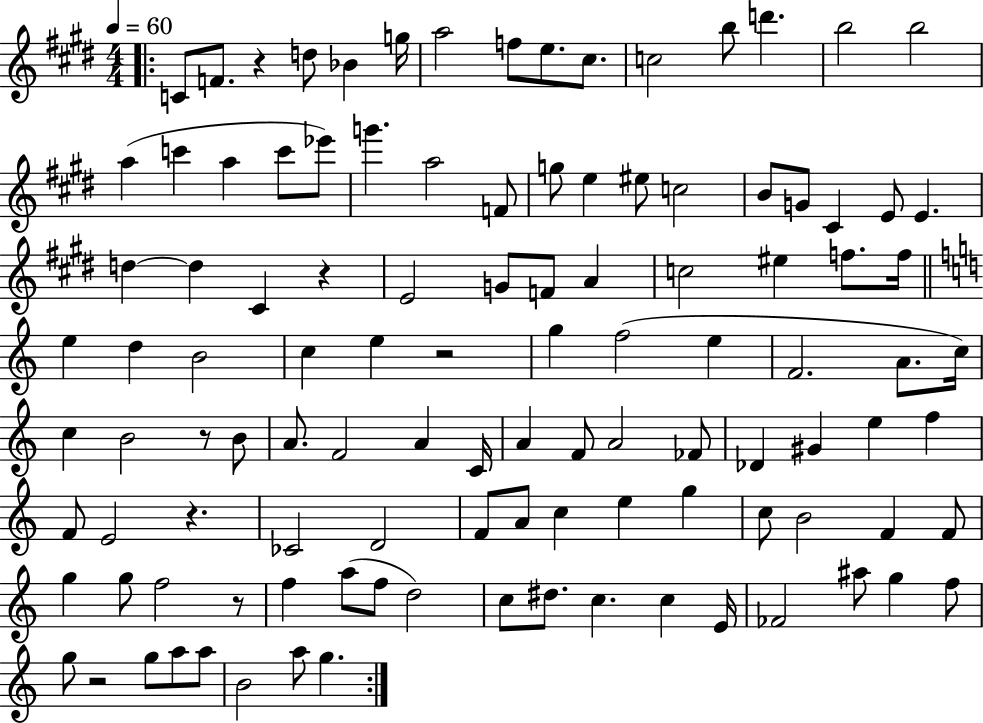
{
  \clef treble
  \numericTimeSignature
  \time 4/4
  \key e \major
  \tempo 4 = 60
  \repeat volta 2 { \bar ".|:" c'8 f'8. r4 d''8 bes'4 g''16 | a''2 f''8 e''8. cis''8. | c''2 b''8 d'''4. | b''2 b''2 | \break a''4( c'''4 a''4 c'''8 ees'''8) | g'''4. a''2 f'8 | g''8 e''4 eis''8 c''2 | b'8 g'8 cis'4 e'8 e'4. | \break d''4~ d''4 cis'4 r4 | e'2 g'8 f'8 a'4 | c''2 eis''4 f''8. f''16 | \bar "||" \break \key a \minor e''4 d''4 b'2 | c''4 e''4 r2 | g''4 f''2( e''4 | f'2. a'8. c''16) | \break c''4 b'2 r8 b'8 | a'8. f'2 a'4 c'16 | a'4 f'8 a'2 fes'8 | des'4 gis'4 e''4 f''4 | \break f'8 e'2 r4. | ces'2 d'2 | f'8 a'8 c''4 e''4 g''4 | c''8 b'2 f'4 f'8 | \break g''4 g''8 f''2 r8 | f''4 a''8( f''8 d''2) | c''8 dis''8. c''4. c''4 e'16 | fes'2 ais''8 g''4 f''8 | \break g''8 r2 g''8 a''8 a''8 | b'2 a''8 g''4. | }
}